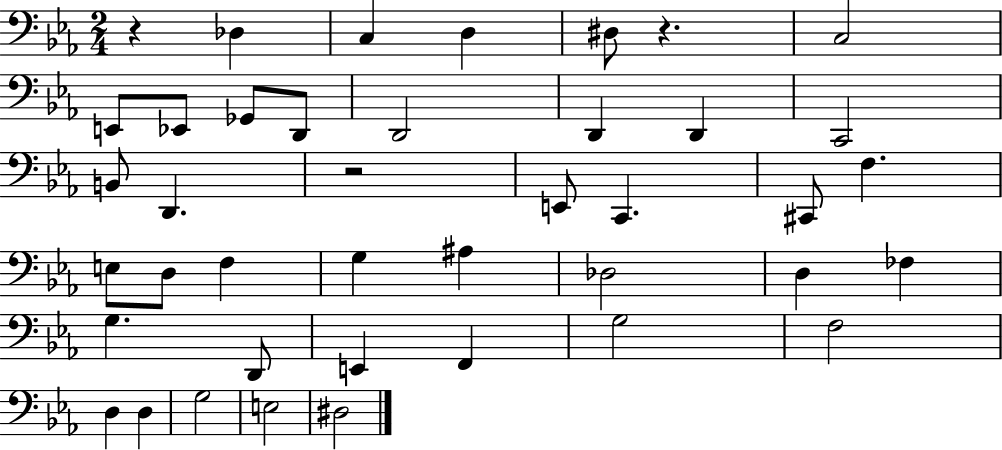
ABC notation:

X:1
T:
M:2/4
L:1/8
K:Eb clef=bass
z2 _D,2 | C,2 D,2 | ^D, z3 | C,4 |
=E,, _E,, _G,, D,, | D,,4 | D,,2 D,,2 | C,,4 |
=B,, D,,3 | z4 | =E,, C,,3 | ^C,, F,3 |
=E, D, F,2 | G,2 ^A,2 | _D,4 | D,2 _F,2 |
G,3 D,, | =E,,2 F,,2 | G,4 | F,4 |
D,2 D,2 | G,4 | =E,4 | ^D,4 |]